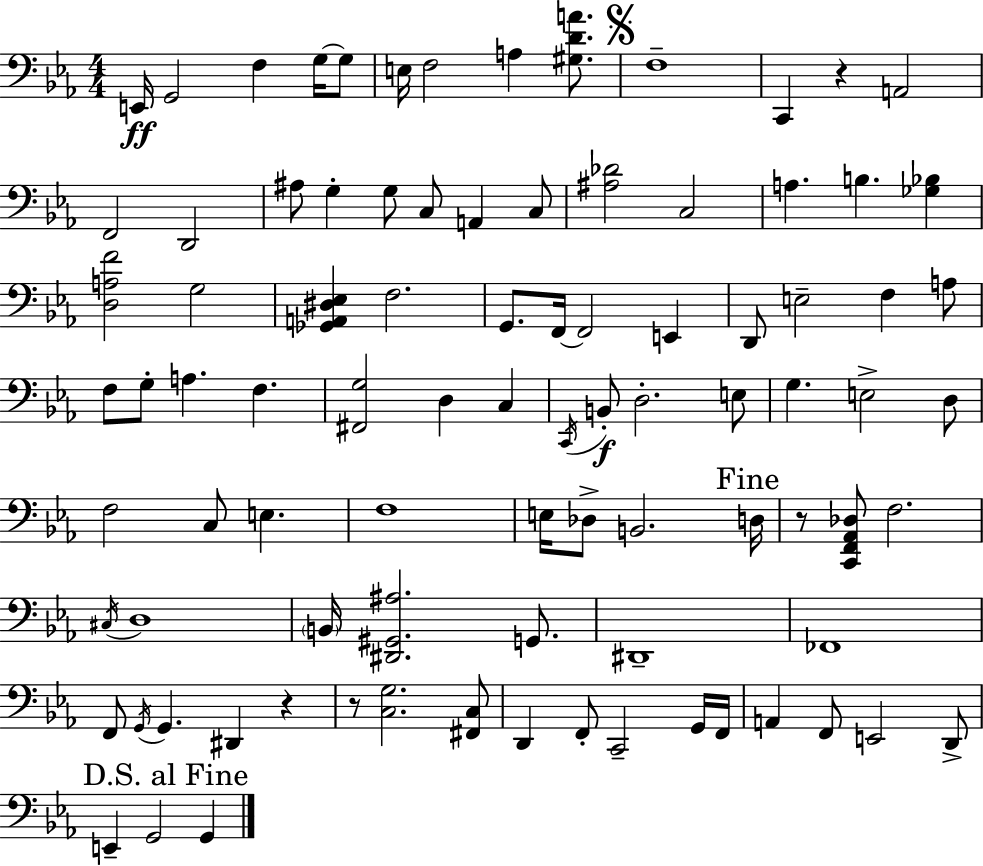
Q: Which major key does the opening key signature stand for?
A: Eb major